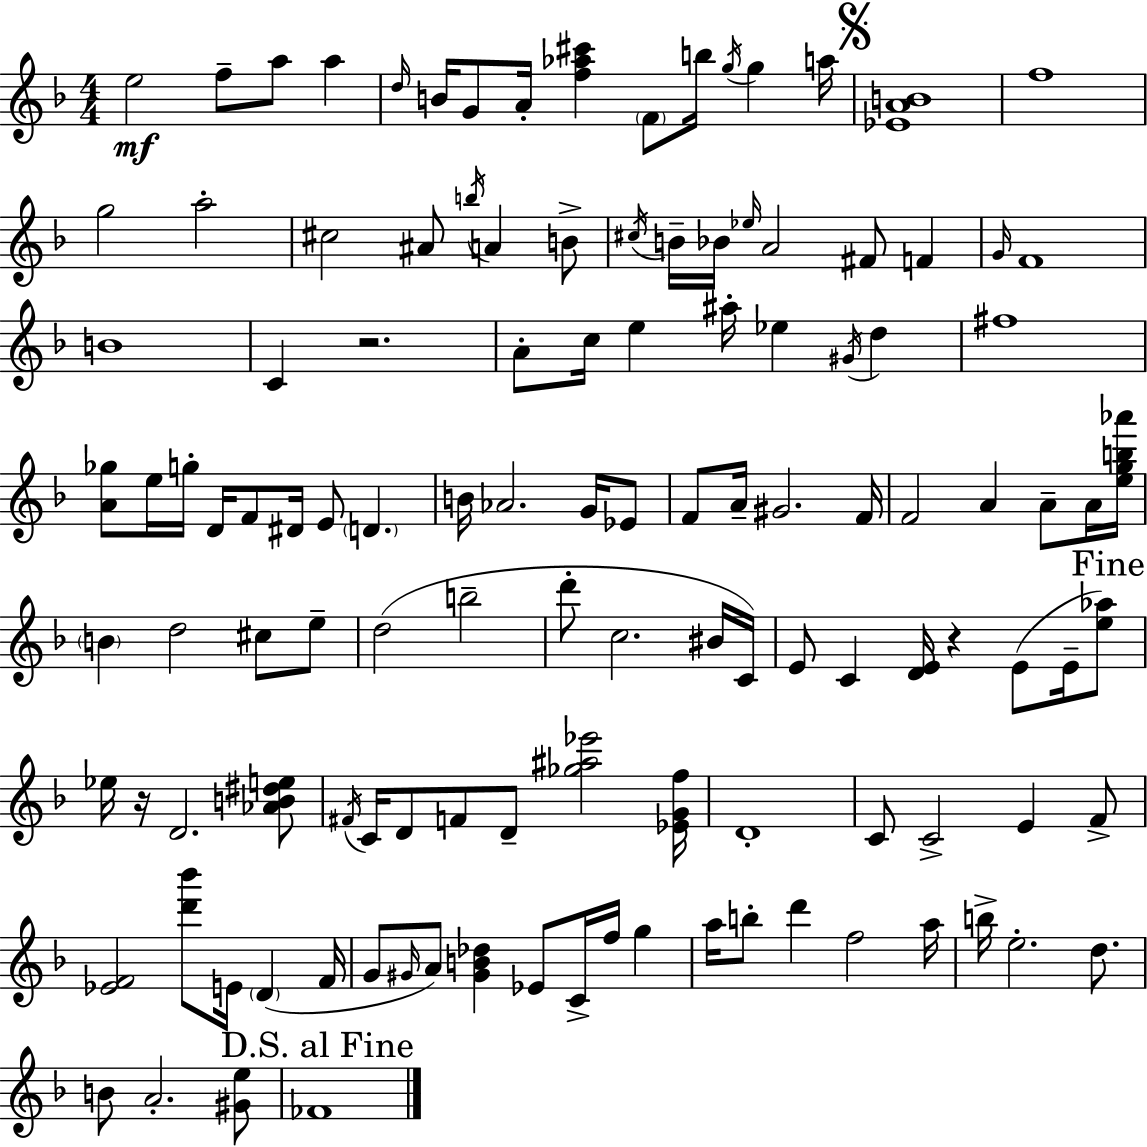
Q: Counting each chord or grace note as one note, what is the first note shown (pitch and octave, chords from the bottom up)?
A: E5